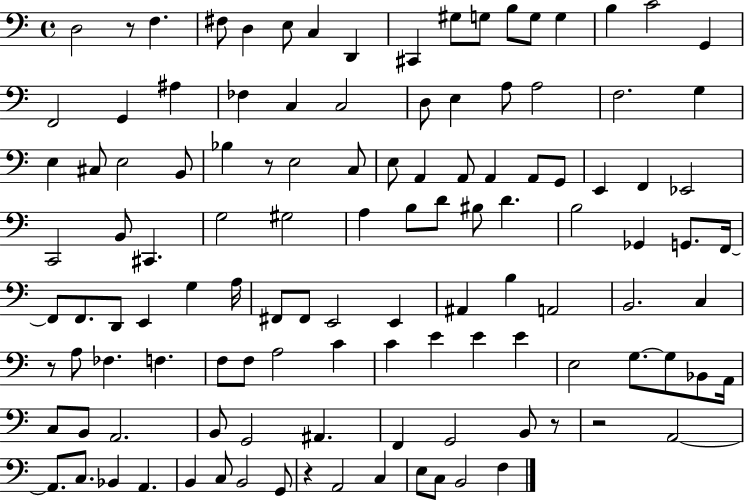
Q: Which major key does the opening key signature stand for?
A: C major